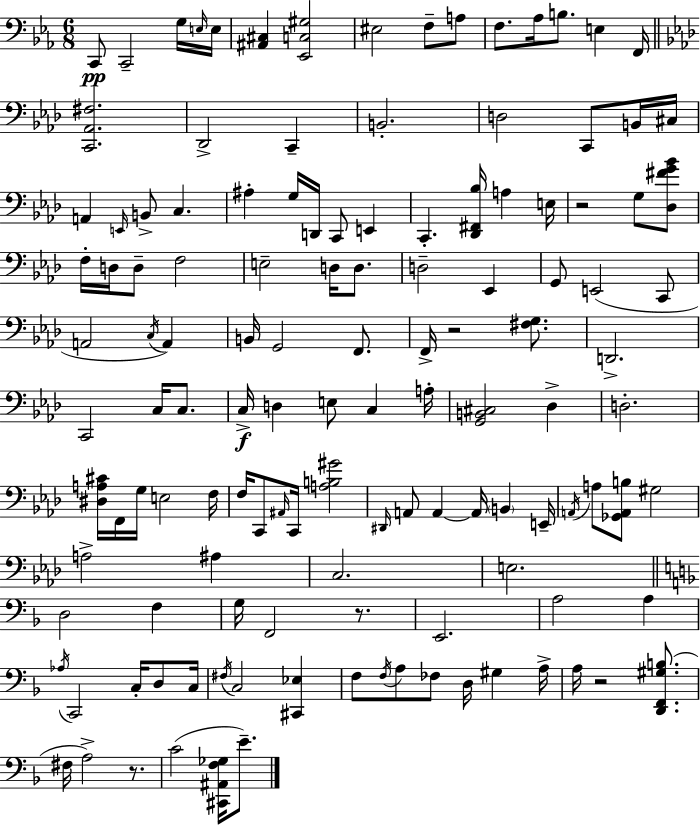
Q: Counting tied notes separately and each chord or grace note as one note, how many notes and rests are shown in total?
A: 128